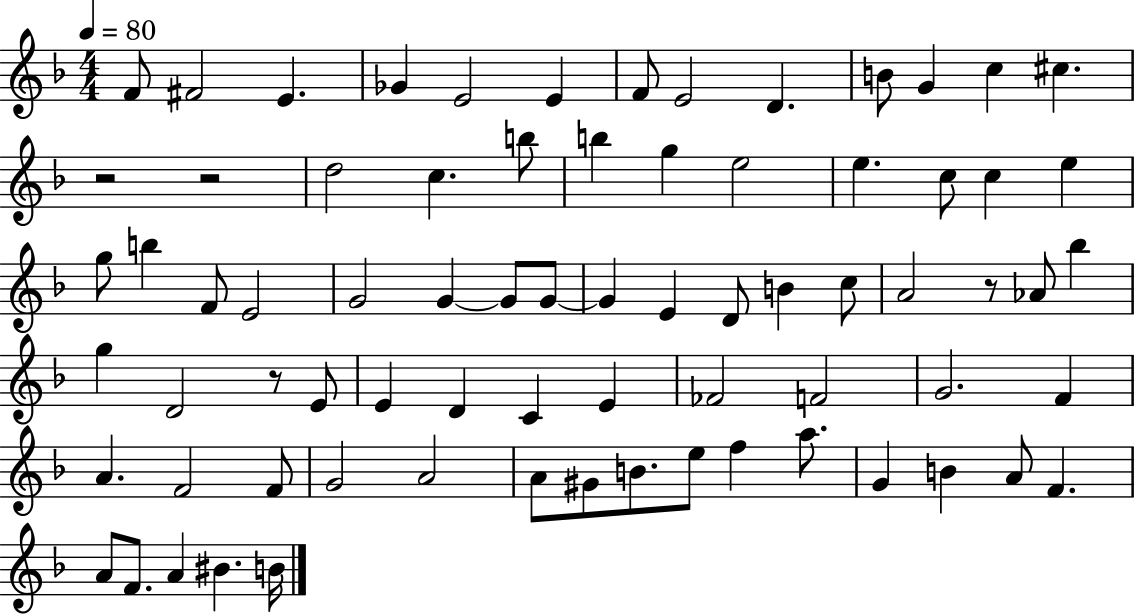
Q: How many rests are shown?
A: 4